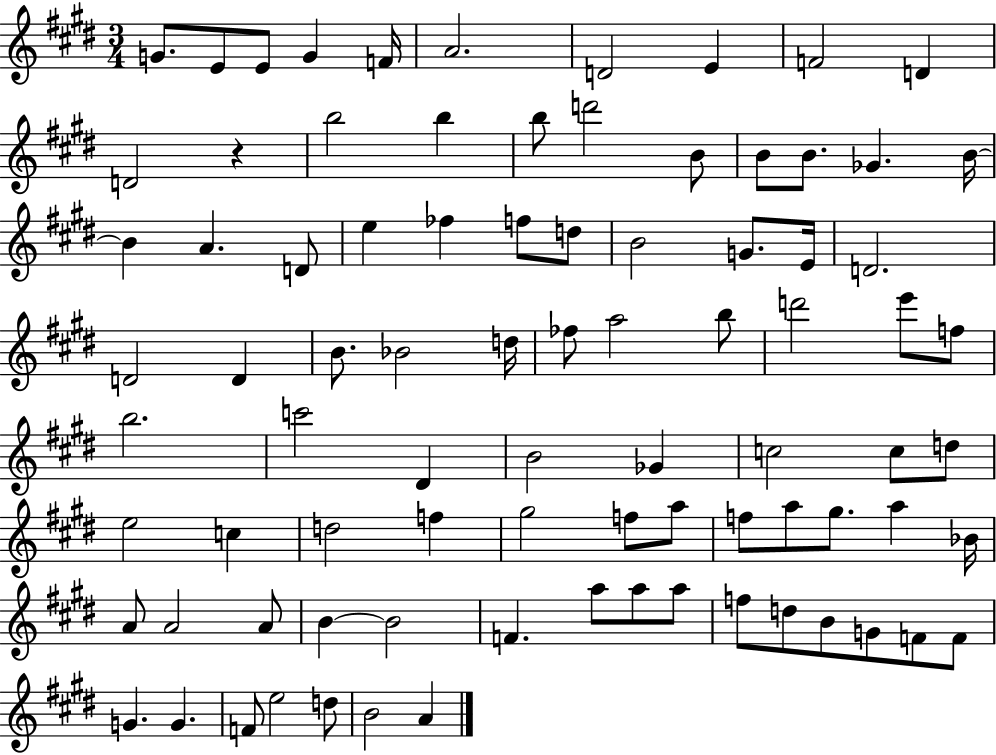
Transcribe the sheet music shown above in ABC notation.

X:1
T:
M:3/4
L:1/8
K:E
=G3/2 E E =G2 =F/2 | A6 | =D4 E2 | =F4 =D2 |
=D4 z2 | b4 b2 | b =d'4 B | B B3/2 _G3 B/2- |
B2 A3 =D | e2 _f2 =f =d | B4 =G3/2 E/2 | =D6 |
=D4 =D2 | B3/2 _B4 =d/2 | _f a4 b | =d'4 e' =f |
b6 | =c'4 D2 | B4 _G2 | =c4 =c =d |
e4 =c2 | =d4 =f2 | g4 =f a | =f a g3/2 a2 _B/2 |
A A4 A | B2- B4 | =F3 a a a | =f =d B =G =F =F |
=G3 =G3 | =F e4 =d | B4 A2 |]